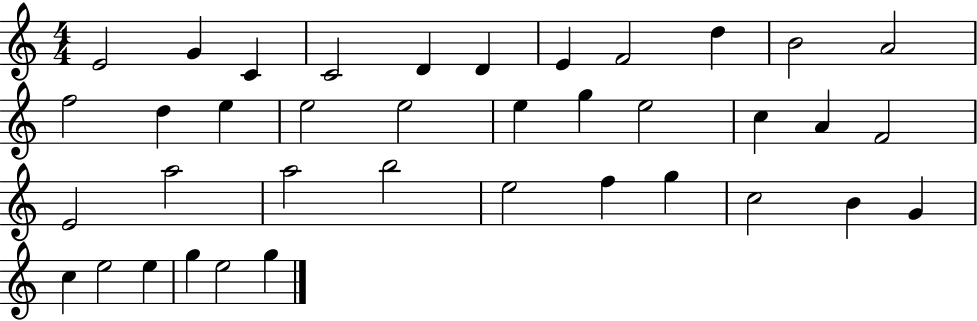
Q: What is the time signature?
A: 4/4